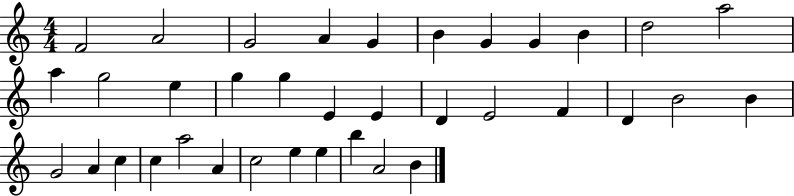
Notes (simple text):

F4/h A4/h G4/h A4/q G4/q B4/q G4/q G4/q B4/q D5/h A5/h A5/q G5/h E5/q G5/q G5/q E4/q E4/q D4/q E4/h F4/q D4/q B4/h B4/q G4/h A4/q C5/q C5/q A5/h A4/q C5/h E5/q E5/q B5/q A4/h B4/q